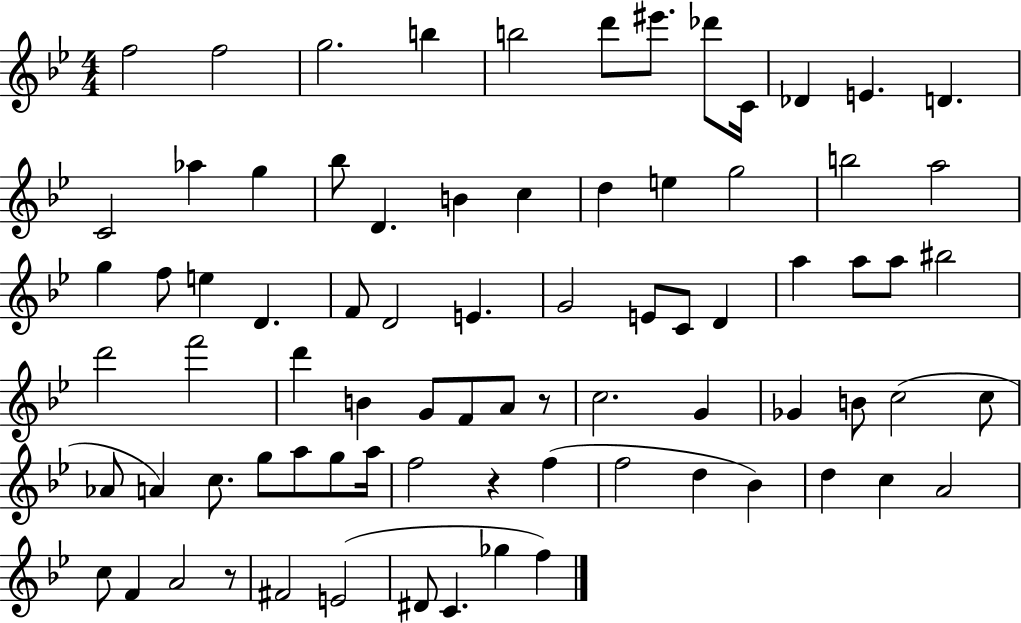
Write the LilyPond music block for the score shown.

{
  \clef treble
  \numericTimeSignature
  \time 4/4
  \key bes \major
  f''2 f''2 | g''2. b''4 | b''2 d'''8 eis'''8. des'''8 c'16 | des'4 e'4. d'4. | \break c'2 aes''4 g''4 | bes''8 d'4. b'4 c''4 | d''4 e''4 g''2 | b''2 a''2 | \break g''4 f''8 e''4 d'4. | f'8 d'2 e'4. | g'2 e'8 c'8 d'4 | a''4 a''8 a''8 bis''2 | \break d'''2 f'''2 | d'''4 b'4 g'8 f'8 a'8 r8 | c''2. g'4 | ges'4 b'8 c''2( c''8 | \break aes'8 a'4) c''8. g''8 a''8 g''8 a''16 | f''2 r4 f''4( | f''2 d''4 bes'4) | d''4 c''4 a'2 | \break c''8 f'4 a'2 r8 | fis'2 e'2( | dis'8 c'4. ges''4 f''4) | \bar "|."
}